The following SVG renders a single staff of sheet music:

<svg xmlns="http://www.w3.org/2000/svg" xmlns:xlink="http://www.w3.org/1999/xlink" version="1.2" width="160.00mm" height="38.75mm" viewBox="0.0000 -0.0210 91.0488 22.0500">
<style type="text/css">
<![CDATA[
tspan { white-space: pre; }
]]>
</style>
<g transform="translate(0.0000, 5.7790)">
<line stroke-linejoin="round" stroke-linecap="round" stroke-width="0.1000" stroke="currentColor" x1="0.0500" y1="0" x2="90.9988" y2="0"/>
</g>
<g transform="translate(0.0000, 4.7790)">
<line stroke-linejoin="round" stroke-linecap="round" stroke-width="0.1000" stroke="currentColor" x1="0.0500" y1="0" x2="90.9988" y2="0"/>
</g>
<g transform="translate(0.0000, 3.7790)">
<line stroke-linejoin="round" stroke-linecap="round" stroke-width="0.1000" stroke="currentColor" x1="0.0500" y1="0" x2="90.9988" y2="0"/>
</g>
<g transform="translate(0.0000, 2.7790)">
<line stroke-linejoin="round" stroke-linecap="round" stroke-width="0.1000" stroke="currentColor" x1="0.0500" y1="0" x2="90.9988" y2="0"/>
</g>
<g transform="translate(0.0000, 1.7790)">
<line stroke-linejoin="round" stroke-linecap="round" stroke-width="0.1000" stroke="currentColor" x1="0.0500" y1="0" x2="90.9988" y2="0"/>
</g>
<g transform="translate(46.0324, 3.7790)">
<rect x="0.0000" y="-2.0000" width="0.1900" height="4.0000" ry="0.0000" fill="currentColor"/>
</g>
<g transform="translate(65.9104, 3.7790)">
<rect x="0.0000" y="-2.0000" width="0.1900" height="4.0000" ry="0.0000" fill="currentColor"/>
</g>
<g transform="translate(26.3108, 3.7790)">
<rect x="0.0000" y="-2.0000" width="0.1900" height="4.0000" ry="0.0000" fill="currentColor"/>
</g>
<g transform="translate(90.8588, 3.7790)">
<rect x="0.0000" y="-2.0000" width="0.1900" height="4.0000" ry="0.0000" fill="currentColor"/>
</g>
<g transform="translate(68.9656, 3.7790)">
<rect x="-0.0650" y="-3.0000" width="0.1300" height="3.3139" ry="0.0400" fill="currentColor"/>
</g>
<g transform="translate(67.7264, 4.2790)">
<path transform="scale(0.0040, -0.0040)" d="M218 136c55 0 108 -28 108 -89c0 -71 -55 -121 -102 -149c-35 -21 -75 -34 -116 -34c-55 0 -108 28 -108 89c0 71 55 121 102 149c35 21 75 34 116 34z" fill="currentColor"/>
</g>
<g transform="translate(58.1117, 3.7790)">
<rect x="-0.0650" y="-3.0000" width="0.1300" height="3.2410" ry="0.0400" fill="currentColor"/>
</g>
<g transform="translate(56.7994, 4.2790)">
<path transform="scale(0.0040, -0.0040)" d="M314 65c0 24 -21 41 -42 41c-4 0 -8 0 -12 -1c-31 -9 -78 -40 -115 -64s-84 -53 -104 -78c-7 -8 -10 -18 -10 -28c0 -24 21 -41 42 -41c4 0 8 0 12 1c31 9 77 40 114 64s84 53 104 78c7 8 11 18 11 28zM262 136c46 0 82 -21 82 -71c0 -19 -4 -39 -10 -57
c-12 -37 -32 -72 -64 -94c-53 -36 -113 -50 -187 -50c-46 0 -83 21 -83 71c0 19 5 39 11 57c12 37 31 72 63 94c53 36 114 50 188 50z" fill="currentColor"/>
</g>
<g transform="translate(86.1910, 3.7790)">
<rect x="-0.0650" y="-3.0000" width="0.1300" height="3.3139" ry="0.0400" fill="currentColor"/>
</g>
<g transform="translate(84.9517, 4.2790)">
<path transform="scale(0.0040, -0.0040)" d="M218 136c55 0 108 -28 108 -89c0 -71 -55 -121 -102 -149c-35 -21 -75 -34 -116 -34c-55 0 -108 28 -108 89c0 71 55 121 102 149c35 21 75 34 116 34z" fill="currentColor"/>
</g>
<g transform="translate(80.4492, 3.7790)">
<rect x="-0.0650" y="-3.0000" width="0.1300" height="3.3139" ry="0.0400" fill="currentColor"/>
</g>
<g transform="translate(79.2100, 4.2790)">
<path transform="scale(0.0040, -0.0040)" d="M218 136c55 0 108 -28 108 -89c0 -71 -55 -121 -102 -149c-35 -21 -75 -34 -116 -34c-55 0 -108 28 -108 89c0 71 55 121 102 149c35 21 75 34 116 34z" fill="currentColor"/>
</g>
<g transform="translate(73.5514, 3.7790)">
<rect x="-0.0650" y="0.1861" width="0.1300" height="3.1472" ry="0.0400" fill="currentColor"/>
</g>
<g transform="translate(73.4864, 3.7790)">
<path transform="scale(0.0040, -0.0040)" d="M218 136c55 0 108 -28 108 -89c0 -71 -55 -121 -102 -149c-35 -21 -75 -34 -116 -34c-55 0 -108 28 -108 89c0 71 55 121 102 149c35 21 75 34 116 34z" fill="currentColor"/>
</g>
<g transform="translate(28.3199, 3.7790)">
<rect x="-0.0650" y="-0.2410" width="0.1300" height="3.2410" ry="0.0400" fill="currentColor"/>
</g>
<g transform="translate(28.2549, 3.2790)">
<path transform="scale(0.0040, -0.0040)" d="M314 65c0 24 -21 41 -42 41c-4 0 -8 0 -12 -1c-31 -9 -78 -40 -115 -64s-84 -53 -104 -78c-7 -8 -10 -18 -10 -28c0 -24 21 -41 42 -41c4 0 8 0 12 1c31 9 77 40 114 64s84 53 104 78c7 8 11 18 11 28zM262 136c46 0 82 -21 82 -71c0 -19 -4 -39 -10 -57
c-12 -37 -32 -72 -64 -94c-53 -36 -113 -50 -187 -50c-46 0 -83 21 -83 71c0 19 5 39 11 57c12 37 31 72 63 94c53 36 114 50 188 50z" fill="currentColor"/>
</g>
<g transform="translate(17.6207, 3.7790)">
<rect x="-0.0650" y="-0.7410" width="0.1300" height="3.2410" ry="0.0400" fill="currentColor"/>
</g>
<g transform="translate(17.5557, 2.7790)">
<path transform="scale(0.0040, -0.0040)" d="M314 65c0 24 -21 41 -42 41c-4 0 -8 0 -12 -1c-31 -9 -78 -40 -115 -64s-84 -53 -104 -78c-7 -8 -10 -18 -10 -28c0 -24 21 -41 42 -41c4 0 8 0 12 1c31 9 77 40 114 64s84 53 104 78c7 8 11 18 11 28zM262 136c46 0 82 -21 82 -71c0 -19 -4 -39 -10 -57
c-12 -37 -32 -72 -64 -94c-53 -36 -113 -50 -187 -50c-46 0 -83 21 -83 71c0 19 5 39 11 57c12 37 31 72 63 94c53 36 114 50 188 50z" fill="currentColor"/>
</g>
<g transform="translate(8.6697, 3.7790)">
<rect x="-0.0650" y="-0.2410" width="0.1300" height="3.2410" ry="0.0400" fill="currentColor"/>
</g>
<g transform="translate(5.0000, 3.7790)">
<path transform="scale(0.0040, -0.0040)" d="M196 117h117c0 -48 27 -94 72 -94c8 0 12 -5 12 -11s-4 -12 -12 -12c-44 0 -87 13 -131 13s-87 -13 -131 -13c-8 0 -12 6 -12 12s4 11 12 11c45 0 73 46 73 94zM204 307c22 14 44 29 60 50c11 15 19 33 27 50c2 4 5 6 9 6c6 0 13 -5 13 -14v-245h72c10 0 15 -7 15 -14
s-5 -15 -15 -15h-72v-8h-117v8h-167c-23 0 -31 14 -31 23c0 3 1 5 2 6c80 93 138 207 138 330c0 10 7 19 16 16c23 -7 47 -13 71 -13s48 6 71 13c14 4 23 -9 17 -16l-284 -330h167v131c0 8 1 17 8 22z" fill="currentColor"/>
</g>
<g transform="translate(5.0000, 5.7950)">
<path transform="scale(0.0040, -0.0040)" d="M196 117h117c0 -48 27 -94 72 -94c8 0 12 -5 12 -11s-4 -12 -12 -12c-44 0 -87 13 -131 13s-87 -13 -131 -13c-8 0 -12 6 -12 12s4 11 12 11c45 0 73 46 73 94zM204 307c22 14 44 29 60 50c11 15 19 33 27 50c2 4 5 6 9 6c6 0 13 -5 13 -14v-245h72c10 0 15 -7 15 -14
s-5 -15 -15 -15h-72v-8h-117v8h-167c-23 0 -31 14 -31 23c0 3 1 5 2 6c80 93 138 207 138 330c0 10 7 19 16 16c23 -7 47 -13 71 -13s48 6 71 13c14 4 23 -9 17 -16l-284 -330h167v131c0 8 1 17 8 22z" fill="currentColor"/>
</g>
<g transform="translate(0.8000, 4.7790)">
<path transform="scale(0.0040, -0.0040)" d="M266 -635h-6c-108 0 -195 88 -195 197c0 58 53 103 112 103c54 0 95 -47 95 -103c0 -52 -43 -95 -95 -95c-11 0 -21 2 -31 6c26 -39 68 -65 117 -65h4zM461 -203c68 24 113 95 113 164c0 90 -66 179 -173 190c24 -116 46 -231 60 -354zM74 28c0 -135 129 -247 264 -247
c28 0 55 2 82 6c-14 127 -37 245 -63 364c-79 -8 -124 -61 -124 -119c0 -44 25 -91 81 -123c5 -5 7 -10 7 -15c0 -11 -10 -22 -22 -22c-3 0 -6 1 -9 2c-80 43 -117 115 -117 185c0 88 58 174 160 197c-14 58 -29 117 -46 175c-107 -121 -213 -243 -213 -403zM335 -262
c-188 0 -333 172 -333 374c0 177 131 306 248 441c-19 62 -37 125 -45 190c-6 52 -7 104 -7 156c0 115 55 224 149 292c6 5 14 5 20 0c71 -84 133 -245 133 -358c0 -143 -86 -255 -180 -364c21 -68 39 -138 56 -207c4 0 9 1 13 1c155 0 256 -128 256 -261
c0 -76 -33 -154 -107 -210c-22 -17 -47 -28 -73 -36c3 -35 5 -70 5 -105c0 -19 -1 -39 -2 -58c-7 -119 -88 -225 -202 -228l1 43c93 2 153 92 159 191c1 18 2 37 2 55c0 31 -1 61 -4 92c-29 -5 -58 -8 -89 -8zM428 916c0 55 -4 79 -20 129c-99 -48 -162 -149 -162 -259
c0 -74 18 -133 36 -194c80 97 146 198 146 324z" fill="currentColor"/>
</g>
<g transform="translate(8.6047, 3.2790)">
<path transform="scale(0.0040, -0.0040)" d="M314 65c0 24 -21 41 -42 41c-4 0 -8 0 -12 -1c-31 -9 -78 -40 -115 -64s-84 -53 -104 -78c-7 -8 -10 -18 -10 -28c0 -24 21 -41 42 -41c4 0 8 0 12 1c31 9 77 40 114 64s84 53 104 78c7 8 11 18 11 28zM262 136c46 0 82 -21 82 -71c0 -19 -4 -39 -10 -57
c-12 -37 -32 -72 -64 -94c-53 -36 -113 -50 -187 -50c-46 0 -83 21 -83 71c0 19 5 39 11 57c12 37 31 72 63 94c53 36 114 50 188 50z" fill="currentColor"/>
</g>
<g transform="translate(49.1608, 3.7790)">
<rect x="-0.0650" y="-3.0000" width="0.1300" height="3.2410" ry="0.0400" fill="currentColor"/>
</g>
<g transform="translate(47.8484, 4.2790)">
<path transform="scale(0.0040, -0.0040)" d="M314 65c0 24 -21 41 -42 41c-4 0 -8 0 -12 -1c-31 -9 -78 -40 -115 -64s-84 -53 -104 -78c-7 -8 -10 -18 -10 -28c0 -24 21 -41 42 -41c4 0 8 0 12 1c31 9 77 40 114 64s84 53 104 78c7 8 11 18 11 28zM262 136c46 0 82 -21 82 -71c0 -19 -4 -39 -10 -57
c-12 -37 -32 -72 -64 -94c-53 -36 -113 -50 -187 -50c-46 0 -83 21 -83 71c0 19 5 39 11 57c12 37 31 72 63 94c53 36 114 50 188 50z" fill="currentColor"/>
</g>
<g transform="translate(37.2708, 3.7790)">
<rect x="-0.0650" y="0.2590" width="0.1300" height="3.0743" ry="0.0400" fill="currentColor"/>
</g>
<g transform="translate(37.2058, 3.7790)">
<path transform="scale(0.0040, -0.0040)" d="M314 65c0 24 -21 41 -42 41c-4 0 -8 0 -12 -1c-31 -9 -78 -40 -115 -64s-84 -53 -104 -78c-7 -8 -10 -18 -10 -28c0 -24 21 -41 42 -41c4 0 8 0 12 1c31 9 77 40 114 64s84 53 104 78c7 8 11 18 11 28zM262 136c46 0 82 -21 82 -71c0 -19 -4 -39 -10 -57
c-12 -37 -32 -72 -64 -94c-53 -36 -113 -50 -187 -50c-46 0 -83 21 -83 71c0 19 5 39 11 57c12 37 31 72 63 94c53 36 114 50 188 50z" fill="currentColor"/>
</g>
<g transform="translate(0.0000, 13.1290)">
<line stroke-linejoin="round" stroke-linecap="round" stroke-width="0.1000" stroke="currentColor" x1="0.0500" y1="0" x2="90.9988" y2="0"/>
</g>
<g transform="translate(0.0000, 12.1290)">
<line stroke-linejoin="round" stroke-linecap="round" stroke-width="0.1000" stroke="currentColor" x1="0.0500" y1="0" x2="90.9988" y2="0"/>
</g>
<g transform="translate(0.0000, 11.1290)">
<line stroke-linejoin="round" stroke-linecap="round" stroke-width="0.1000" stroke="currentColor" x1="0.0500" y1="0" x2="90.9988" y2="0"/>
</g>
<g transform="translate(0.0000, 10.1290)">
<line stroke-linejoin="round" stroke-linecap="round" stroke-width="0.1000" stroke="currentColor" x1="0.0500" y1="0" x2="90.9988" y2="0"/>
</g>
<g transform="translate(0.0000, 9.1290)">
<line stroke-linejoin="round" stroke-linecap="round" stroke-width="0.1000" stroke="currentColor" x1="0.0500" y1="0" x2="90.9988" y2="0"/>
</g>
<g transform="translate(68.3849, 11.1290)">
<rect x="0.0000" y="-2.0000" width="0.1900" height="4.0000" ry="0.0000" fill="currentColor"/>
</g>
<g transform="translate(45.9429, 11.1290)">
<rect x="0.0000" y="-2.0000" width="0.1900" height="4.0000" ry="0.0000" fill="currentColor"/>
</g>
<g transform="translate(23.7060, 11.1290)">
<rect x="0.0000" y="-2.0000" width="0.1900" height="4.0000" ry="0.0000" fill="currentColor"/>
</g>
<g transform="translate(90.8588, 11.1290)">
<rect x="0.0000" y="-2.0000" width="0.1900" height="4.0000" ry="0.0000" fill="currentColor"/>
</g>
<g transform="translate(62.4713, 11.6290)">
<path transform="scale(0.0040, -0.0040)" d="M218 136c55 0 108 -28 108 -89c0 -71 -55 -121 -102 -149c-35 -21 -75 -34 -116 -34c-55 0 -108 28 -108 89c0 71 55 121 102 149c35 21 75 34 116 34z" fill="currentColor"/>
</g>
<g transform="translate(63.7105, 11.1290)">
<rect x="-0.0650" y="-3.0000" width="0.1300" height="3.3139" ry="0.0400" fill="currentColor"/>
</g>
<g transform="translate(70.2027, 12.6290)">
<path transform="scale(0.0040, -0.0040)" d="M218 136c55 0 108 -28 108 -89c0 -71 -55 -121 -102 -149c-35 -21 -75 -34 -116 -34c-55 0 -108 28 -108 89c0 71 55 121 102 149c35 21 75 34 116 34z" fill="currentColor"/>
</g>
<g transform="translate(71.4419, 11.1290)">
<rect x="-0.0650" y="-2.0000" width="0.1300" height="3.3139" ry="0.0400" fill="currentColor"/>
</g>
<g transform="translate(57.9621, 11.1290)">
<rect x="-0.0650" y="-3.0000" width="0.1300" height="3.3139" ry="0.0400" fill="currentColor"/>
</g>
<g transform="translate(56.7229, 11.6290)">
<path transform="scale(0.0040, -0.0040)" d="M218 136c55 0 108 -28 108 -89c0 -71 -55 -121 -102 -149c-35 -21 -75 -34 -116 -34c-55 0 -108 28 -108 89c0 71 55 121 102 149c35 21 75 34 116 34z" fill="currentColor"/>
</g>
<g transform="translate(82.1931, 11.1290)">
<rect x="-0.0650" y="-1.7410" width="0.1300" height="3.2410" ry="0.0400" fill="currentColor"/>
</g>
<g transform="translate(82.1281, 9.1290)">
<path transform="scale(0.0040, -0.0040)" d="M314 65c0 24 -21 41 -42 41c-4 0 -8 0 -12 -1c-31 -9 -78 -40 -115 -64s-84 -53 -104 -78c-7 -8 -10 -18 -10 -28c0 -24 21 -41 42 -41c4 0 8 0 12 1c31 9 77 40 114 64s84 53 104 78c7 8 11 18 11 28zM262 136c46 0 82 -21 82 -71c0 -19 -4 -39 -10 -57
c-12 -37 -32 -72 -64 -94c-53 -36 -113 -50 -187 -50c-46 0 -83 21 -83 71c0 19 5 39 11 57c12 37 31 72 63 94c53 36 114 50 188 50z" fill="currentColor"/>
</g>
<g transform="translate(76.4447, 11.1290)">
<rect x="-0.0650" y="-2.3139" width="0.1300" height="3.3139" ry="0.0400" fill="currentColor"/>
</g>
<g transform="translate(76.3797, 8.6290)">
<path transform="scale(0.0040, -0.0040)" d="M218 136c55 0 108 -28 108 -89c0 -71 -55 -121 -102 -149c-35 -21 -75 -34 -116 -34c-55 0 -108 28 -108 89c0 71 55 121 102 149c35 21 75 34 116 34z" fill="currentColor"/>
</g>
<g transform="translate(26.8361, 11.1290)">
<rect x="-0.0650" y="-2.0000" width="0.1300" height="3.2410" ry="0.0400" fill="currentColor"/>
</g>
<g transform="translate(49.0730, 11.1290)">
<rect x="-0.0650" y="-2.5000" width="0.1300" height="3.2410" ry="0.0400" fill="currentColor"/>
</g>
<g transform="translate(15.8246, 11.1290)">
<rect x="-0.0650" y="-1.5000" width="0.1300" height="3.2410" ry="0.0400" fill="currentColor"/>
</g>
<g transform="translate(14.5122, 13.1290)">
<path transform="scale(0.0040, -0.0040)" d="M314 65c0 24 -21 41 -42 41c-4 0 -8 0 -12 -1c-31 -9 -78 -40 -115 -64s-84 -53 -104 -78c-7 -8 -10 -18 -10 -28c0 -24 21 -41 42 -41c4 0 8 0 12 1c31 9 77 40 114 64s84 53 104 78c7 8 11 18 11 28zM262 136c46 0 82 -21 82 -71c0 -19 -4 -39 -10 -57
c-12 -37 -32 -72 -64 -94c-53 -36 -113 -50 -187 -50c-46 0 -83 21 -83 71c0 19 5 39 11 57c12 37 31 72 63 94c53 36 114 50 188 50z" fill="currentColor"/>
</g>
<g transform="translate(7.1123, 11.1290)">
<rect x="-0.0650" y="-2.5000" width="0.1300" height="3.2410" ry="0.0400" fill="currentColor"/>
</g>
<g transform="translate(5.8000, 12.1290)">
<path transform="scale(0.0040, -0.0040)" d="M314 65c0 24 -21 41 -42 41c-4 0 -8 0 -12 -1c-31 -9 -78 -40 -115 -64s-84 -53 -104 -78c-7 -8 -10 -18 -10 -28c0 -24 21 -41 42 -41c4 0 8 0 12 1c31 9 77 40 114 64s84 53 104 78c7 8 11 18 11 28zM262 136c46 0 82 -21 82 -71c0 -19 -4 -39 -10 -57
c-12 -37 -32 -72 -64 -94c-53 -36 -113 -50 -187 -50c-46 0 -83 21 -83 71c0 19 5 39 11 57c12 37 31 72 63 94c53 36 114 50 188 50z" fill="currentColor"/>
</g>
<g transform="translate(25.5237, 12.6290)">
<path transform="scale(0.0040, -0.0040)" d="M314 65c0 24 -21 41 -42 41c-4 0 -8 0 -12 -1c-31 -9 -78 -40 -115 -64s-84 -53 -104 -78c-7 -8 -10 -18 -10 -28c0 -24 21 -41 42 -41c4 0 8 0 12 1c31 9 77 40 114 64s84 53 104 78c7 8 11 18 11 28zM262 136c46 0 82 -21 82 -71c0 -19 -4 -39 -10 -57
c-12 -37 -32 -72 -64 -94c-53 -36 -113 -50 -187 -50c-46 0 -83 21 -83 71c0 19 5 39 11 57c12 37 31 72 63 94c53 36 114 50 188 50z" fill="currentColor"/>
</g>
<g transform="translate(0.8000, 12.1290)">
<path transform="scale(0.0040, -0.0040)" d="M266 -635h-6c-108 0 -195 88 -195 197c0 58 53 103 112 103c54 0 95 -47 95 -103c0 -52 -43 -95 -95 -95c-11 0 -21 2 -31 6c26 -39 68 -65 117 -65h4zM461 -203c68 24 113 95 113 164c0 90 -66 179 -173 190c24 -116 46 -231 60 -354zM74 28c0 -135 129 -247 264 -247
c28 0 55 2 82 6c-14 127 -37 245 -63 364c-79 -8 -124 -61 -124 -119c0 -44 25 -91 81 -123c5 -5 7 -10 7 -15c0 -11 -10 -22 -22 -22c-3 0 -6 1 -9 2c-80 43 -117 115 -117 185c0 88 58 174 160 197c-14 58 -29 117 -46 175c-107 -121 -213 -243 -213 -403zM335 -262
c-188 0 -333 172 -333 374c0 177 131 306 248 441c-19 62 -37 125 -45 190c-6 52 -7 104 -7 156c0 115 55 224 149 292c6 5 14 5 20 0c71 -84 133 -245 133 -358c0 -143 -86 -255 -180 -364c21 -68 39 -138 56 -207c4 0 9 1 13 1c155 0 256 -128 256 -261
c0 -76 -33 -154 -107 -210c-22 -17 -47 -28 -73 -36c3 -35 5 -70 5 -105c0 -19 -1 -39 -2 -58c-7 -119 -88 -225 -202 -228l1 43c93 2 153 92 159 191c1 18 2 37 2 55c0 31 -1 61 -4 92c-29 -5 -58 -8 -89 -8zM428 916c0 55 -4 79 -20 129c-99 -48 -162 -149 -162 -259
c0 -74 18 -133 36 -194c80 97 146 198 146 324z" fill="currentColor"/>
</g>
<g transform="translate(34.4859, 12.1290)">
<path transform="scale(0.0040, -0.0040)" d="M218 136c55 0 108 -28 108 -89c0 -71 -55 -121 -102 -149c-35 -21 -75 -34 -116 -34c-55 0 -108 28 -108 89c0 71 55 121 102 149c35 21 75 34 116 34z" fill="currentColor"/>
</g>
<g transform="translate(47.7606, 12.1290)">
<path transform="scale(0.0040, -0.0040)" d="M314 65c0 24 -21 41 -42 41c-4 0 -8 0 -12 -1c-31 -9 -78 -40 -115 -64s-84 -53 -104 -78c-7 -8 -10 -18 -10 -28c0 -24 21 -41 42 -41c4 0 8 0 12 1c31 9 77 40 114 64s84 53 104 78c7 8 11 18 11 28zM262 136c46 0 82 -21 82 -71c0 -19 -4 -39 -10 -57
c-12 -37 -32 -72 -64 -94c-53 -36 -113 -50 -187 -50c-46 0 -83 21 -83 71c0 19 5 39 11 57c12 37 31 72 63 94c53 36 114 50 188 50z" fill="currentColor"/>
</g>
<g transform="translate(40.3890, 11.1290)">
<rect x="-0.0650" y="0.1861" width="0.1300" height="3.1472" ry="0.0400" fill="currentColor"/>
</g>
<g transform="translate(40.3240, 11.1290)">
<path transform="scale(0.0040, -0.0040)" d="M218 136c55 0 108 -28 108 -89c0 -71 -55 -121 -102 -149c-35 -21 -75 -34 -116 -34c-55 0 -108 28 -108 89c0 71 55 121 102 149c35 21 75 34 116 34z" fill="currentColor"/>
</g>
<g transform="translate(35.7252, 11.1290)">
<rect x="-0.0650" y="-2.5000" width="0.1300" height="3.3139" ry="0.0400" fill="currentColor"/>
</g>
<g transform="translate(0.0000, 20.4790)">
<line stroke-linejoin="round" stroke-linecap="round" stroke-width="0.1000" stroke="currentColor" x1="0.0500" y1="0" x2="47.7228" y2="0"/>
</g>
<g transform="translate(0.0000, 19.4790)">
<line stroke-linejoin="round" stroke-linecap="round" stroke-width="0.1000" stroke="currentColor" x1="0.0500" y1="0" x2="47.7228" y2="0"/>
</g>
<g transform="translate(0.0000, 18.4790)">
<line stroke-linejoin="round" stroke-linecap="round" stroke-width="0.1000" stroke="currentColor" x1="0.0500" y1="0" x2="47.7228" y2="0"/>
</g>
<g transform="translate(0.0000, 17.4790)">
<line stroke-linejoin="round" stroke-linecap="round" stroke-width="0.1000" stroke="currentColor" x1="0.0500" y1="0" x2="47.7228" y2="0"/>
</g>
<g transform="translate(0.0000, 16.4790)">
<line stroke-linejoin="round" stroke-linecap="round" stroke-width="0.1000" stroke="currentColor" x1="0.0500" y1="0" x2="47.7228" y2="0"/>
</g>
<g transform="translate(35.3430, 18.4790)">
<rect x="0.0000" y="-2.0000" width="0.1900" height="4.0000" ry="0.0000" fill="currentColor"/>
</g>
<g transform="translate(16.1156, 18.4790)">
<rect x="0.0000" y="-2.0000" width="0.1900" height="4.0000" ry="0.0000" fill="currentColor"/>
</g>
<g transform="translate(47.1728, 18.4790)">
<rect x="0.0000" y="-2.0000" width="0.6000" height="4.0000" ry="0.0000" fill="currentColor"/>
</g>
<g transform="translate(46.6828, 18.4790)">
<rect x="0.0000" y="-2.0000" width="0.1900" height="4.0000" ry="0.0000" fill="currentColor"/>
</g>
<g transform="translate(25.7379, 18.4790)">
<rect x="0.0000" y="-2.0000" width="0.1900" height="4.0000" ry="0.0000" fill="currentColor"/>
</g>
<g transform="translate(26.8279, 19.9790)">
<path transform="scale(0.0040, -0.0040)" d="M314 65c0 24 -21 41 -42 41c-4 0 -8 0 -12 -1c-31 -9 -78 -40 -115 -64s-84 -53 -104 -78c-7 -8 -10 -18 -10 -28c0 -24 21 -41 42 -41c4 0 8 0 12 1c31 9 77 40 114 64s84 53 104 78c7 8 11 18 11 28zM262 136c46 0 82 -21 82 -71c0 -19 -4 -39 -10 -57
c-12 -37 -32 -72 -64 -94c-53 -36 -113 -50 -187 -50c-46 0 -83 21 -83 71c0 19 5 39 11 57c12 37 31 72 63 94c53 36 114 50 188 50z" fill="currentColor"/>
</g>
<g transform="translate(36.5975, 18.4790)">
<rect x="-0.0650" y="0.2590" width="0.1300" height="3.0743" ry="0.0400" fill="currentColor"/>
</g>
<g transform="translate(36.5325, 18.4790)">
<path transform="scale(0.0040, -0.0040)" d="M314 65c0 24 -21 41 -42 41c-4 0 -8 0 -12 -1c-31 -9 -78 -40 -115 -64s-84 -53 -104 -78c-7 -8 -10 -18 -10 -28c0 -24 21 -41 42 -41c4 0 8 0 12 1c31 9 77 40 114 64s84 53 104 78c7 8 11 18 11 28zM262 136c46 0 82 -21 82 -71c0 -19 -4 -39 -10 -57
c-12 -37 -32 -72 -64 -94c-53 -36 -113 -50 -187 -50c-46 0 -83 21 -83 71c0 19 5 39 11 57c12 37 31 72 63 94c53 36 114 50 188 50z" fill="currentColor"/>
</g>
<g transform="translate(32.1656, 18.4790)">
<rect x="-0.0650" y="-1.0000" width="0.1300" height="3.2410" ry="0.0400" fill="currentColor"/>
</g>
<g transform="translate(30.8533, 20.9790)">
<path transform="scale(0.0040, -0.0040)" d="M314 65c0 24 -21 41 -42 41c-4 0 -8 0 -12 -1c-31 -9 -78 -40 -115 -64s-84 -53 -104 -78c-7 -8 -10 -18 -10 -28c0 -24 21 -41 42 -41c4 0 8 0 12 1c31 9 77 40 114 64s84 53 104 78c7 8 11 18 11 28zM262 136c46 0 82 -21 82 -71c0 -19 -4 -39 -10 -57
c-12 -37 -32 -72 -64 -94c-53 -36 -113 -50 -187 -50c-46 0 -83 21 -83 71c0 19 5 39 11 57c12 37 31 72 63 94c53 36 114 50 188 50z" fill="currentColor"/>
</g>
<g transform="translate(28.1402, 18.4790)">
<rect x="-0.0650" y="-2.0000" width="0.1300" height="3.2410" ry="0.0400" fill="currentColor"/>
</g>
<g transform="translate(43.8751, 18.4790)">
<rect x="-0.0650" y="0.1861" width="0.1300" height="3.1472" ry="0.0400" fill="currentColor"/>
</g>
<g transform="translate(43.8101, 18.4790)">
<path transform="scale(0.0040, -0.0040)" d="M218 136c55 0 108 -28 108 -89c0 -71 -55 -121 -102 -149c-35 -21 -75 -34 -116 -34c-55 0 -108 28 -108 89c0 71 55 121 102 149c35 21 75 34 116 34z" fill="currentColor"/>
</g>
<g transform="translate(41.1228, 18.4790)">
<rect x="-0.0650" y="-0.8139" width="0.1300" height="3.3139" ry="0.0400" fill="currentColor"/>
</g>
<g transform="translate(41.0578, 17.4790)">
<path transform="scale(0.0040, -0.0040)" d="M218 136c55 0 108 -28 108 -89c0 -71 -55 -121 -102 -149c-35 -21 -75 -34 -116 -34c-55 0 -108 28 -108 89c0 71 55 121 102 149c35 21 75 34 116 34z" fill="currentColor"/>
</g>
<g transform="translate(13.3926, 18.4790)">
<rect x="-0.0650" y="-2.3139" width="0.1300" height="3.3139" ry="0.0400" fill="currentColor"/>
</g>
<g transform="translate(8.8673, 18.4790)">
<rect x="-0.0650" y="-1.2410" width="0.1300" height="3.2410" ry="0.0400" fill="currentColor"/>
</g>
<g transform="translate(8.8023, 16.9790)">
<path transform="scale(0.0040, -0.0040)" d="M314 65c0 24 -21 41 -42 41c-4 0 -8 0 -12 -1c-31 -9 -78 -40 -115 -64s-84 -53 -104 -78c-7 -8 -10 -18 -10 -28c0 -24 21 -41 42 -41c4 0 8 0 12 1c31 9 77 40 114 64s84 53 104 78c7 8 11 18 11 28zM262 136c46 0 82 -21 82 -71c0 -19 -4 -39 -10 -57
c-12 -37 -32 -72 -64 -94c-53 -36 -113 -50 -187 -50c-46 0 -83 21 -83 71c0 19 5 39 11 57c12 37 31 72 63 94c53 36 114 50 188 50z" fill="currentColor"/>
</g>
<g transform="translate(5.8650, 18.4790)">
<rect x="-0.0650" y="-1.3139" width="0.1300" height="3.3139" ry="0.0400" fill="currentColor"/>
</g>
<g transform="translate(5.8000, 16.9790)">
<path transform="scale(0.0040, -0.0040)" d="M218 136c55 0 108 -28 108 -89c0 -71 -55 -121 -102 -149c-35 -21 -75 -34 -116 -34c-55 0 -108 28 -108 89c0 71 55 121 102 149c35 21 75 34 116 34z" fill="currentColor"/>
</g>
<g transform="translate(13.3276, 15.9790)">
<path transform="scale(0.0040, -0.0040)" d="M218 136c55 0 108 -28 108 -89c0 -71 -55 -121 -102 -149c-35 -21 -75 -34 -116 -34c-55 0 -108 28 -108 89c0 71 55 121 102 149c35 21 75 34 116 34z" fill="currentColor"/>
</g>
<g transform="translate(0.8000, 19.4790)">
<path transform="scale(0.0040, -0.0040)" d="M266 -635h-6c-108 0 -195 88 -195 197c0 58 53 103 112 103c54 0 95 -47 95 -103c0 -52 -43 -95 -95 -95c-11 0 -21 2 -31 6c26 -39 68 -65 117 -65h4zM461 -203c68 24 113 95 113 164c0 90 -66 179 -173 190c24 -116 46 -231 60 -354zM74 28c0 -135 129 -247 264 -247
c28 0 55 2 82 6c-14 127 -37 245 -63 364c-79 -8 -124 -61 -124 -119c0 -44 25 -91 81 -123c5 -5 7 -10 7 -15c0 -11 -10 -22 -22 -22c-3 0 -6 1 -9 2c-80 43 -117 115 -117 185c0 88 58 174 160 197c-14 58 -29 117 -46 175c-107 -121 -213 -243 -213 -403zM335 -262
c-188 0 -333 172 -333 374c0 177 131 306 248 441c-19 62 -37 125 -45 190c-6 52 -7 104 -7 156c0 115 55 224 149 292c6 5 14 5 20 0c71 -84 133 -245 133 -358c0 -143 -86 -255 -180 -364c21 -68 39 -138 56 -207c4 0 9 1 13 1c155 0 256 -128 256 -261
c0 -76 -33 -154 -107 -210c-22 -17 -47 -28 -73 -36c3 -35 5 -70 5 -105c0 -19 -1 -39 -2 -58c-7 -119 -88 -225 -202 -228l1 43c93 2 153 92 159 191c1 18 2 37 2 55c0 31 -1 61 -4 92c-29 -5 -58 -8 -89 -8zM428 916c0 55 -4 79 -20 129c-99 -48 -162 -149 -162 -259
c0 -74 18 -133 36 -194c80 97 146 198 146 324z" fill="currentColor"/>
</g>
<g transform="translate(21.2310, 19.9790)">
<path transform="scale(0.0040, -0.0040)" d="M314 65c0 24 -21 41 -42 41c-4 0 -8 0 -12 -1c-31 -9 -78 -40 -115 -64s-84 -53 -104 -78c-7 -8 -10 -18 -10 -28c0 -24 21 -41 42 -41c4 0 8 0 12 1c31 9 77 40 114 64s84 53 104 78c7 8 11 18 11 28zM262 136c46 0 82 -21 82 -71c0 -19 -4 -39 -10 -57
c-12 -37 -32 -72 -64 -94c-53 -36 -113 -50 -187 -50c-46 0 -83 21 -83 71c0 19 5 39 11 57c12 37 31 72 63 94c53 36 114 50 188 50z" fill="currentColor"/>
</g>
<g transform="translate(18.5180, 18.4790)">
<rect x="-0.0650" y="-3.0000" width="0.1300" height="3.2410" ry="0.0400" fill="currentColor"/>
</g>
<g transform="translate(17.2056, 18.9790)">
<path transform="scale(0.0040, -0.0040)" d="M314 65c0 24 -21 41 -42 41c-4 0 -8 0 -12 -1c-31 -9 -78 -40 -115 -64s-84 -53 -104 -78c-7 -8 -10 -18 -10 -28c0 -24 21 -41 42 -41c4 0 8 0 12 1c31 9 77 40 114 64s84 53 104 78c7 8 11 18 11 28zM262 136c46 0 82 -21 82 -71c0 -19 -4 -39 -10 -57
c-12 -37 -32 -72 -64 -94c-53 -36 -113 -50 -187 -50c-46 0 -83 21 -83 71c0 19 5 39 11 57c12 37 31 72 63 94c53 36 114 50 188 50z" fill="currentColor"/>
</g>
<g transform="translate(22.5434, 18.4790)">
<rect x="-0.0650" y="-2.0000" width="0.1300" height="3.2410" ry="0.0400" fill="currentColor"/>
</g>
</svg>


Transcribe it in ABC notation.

X:1
T:
M:4/4
L:1/8
K:C
c4 d4 | c4 B4 | A4 A4 | A2 B2 A2 A2 |
G4 E4 | F4 G2 B2 | G4 A2 A2 | F2 g2 f4 |
e2 e4 g2 | A4 F4 | F4 D4 | B4 d2 B2 |]